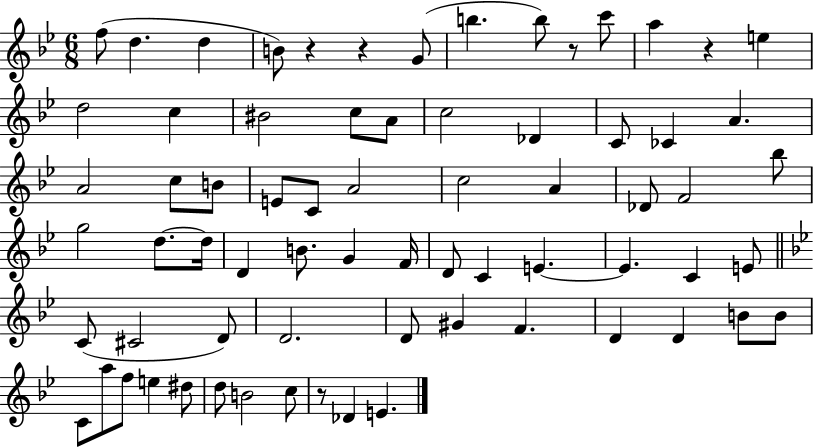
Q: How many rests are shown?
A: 5